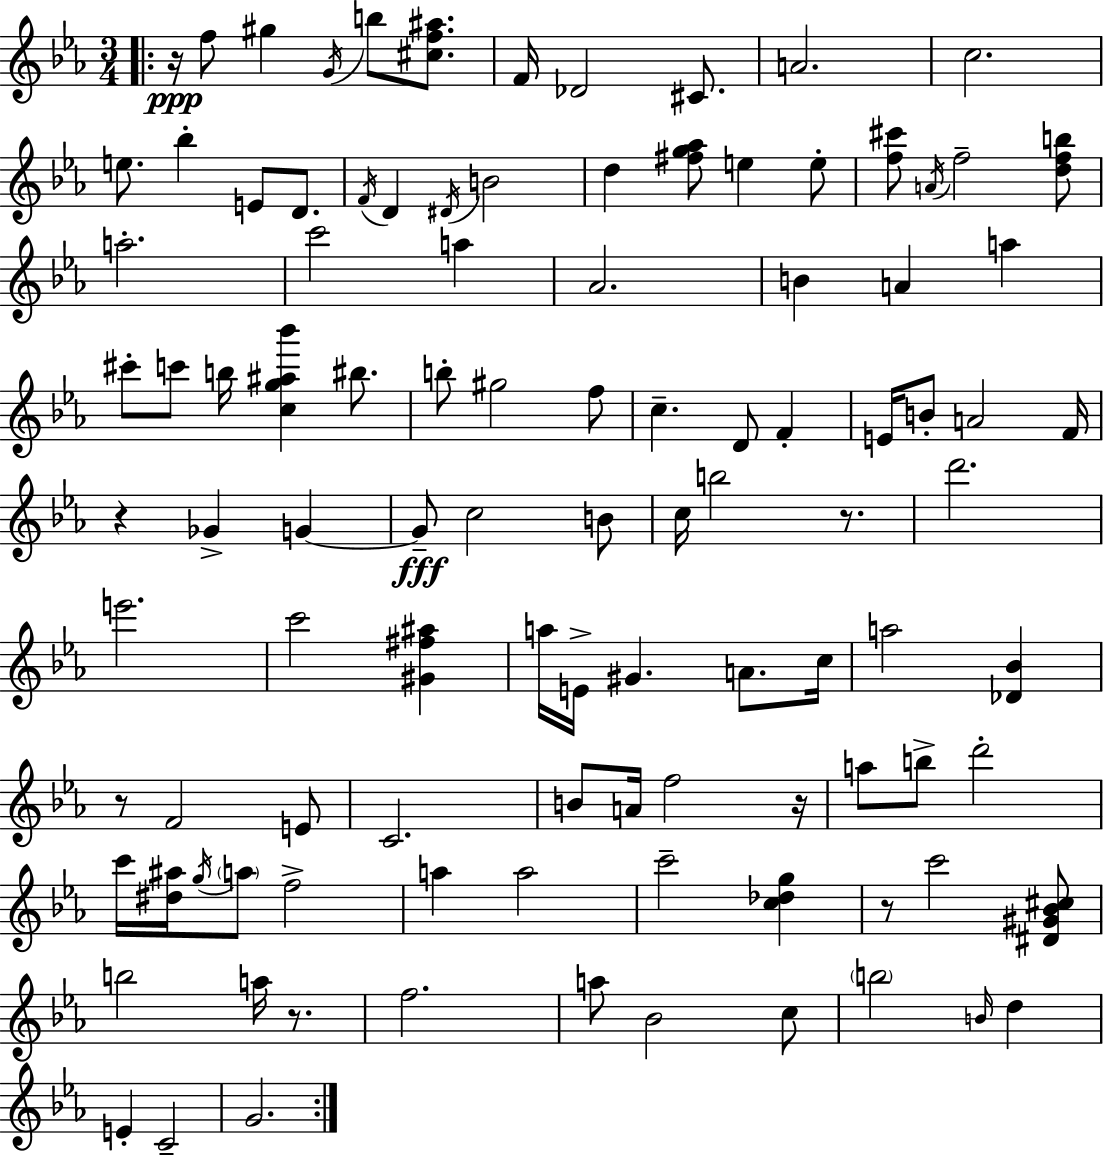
{
  \clef treble
  \numericTimeSignature
  \time 3/4
  \key c \minor
  \repeat volta 2 { \bar ".|:" r16\ppp f''8 gis''4 \acciaccatura { g'16 } b''8 <cis'' f'' ais''>8. | f'16 des'2 cis'8. | a'2. | c''2. | \break e''8. bes''4-. e'8 d'8. | \acciaccatura { f'16 } d'4 \acciaccatura { dis'16 } b'2 | d''4 <fis'' g'' aes''>8 e''4 e''8-. | <f'' cis'''>8 \acciaccatura { a'16 } f''2-- <d'' f'' b''>8 | \break a''2.-. | c'''2 a''4 | aes'2. | b'4 a'4 a''4 | \break cis'''8-. c'''8 b''16 <c'' g'' ais'' bes'''>4 bis''8. | b''8-. gis''2 f''8 | c''4.-- d'8 f'4-. | e'16 b'8-. a'2 f'16 | \break r4 ges'4-> g'4~ | g'8--\fff c''2 b'8 | c''16 b''2 r8. | d'''2. | \break e'''2. | c'''2 <gis' fis'' ais''>4 | a''16 e'16-> gis'4. a'8. c''16 | a''2 <des' bes'>4 | \break r8 f'2 e'8 | c'2. | b'8 a'16 f''2 r16 | a''8 b''8-> d'''2-. | \break c'''16 <dis'' ais''>16 \acciaccatura { g''16 } \parenthesize a''8 f''2-> | a''4 a''2 | c'''2-- <c'' des'' g''>4 | r8 c'''2 <dis' gis' bes' cis''>8 | \break b''2 a''16 r8. | f''2. | a''8 bes'2 c''8 | \parenthesize b''2 \grace { b'16 } d''4 | \break e'4-. c'2-- | g'2. | }
}